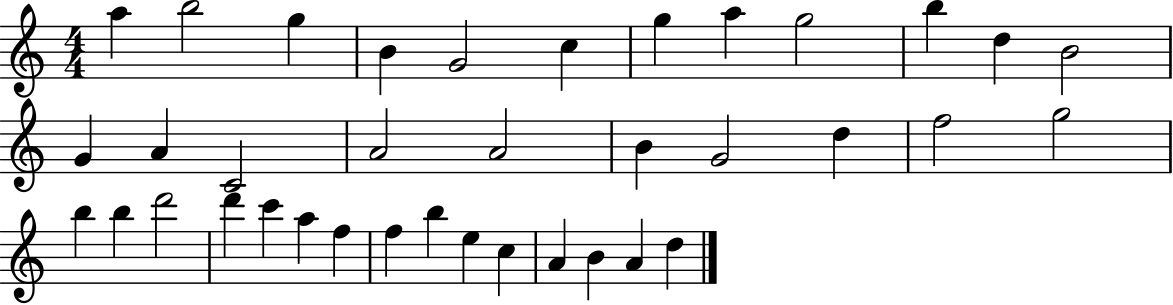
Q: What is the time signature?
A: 4/4